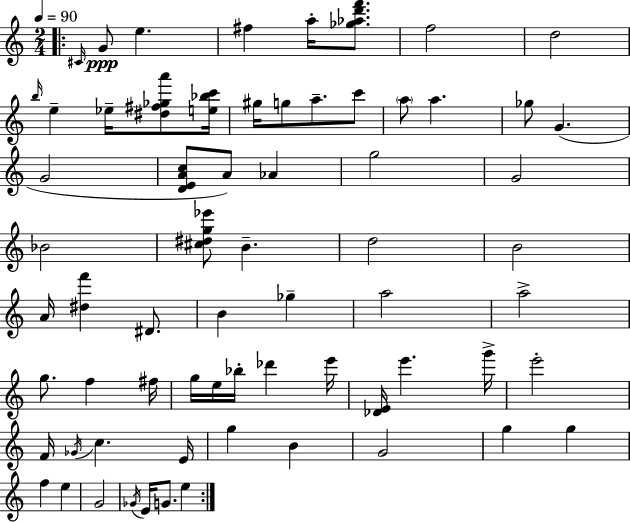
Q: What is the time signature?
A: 2/4